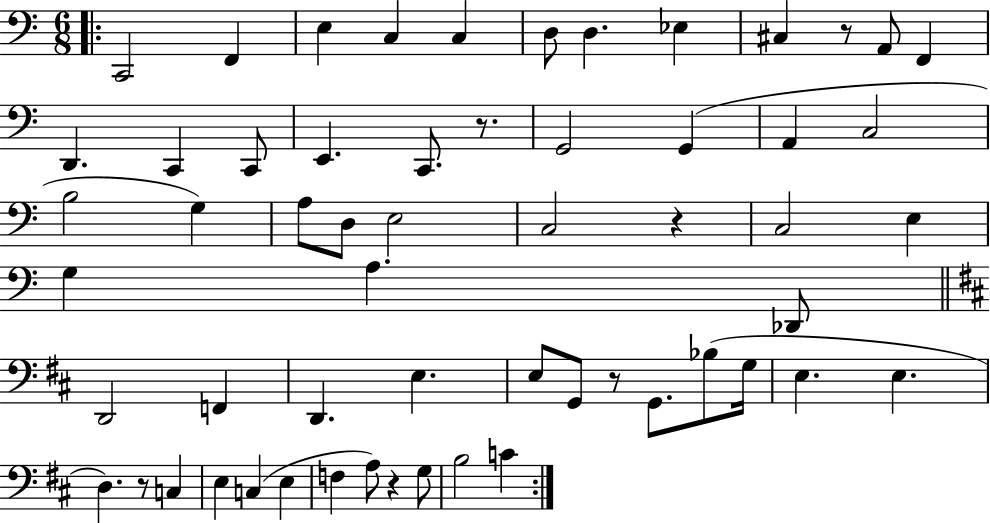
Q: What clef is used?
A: bass